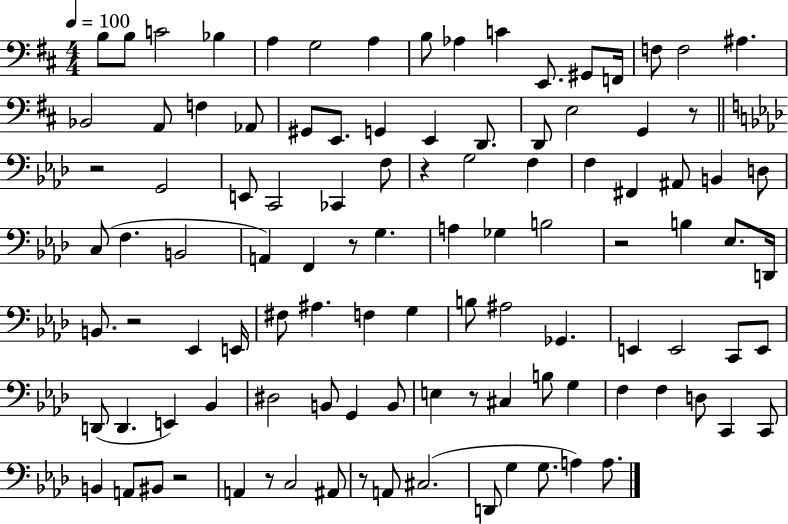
B3/e B3/e C4/h Bb3/q A3/q G3/h A3/q B3/e Ab3/q C4/q E2/e. G#2/e F2/s F3/e F3/h A#3/q. Bb2/h A2/e F3/q Ab2/e G#2/e E2/e. G2/q E2/q D2/e. D2/e E3/h G2/q R/e R/h G2/h E2/e C2/h Cb2/q F3/e R/q G3/h F3/q F3/q F#2/q A#2/e B2/q D3/e C3/e F3/q. B2/h A2/q F2/q R/e G3/q. A3/q Gb3/q B3/h R/h B3/q Eb3/e. D2/s B2/e. R/h Eb2/q E2/s F#3/e A#3/q. F3/q G3/q B3/e A#3/h Gb2/q. E2/q E2/h C2/e E2/e D2/e D2/q. E2/q Bb2/q D#3/h B2/e G2/q B2/e E3/q R/e C#3/q B3/e G3/q F3/q F3/q D3/e C2/q C2/e B2/q A2/e B#2/e R/h A2/q R/e C3/h A#2/e R/e A2/e C#3/h. D2/e G3/q G3/e. A3/q A3/e.